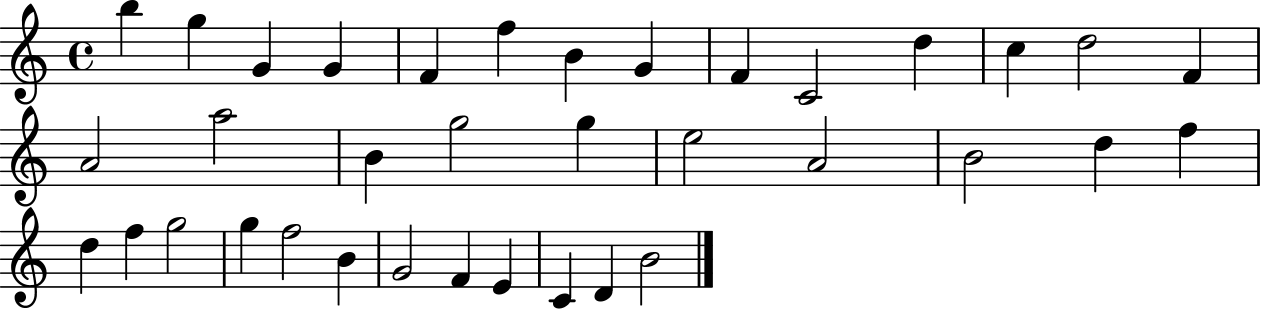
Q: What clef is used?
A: treble